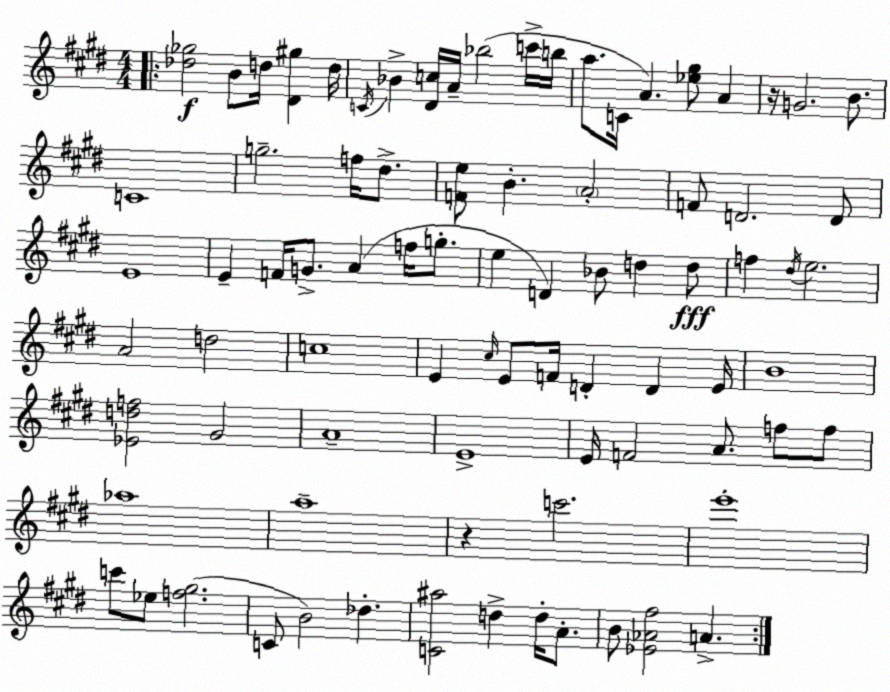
X:1
T:
M:4/4
L:1/8
K:E
|: !f![_d_g]4 B =d/2 [^D^g]2 =d/2 | {/=C/2} !accent!_B2 [D=c]/2 !tenuto!A/2 (_b4 !accent!=c'/2 =b/2 | a3/2 =C/2 A3) [_eg] A2 | z/2 =G6 B3/2 |
=C8 | !tenuto!=g6 =f/2 !accent!d3/2 | [=Fe] .B3 .A4 | =F =D6 =D |
E8 | !tenuto!E2 =F/2 !accent!=G3/2 (A2 =f/2 .=g3/2 | e2 =D2) _B =d2 !fff!=d | =f2 {/d/2} e6 |
A4 =d4 | =c8 | E2 {c/2} E =F/2 .=D2 =D2 E/2 | B8 |
[_E=d=f]4 G4 | !tenuto!A8 | !accent!E8 | E/2 =F4 A3/2 =f =f |
_a8 | !tenuto!a8 | z2 =c'6 | .e'8 |
=c' _e ([=fg]6 | =C B4) ._d3 | [=C^a]4 !accent!=d2 .=d/2 .=A3/2 | B [_E_Af]4 !accent!=A3 :|